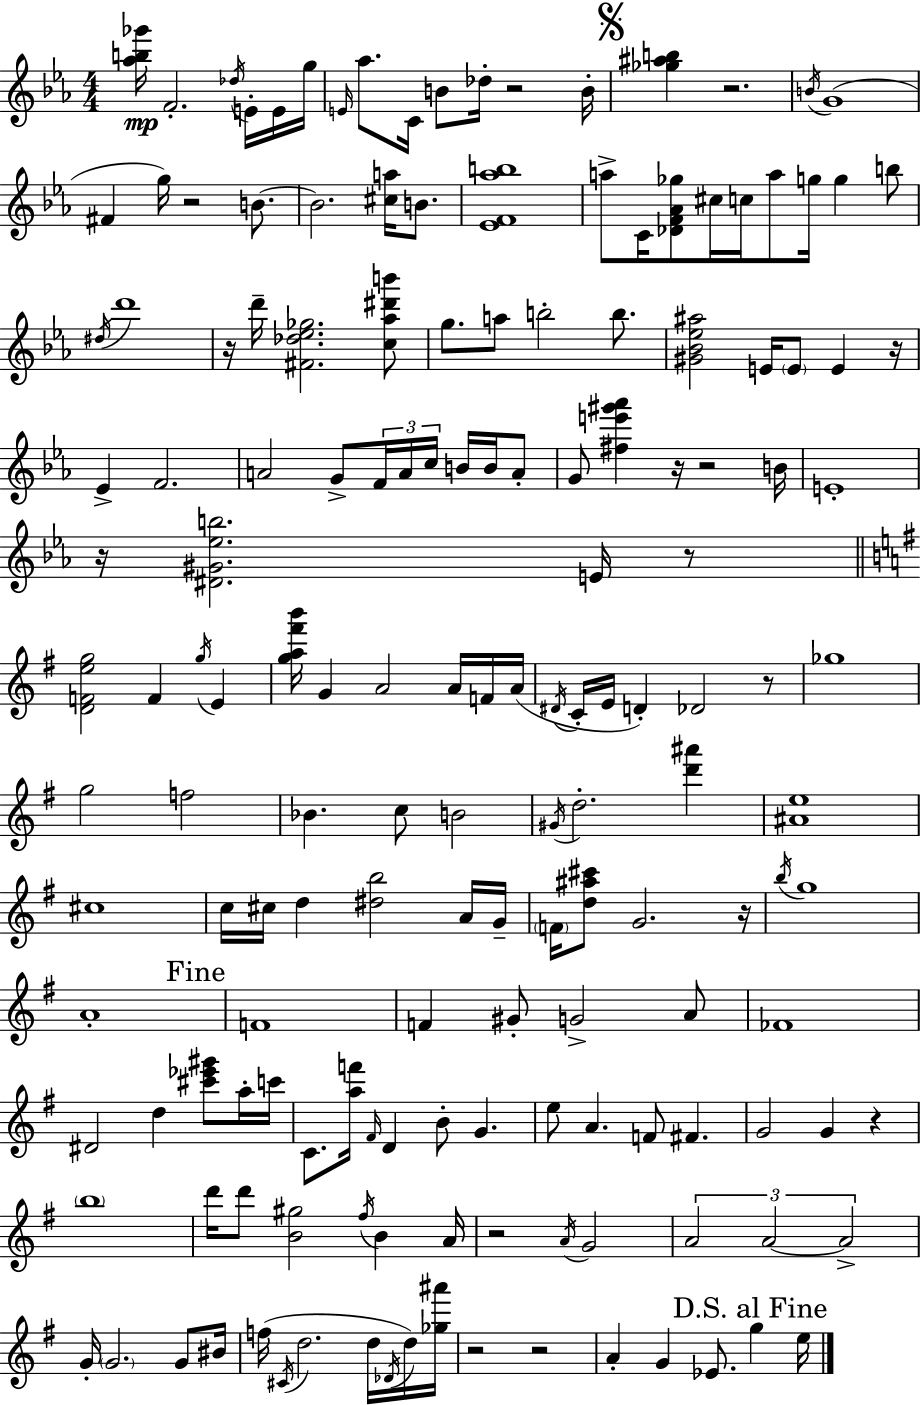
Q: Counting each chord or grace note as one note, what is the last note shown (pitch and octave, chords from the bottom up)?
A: E5